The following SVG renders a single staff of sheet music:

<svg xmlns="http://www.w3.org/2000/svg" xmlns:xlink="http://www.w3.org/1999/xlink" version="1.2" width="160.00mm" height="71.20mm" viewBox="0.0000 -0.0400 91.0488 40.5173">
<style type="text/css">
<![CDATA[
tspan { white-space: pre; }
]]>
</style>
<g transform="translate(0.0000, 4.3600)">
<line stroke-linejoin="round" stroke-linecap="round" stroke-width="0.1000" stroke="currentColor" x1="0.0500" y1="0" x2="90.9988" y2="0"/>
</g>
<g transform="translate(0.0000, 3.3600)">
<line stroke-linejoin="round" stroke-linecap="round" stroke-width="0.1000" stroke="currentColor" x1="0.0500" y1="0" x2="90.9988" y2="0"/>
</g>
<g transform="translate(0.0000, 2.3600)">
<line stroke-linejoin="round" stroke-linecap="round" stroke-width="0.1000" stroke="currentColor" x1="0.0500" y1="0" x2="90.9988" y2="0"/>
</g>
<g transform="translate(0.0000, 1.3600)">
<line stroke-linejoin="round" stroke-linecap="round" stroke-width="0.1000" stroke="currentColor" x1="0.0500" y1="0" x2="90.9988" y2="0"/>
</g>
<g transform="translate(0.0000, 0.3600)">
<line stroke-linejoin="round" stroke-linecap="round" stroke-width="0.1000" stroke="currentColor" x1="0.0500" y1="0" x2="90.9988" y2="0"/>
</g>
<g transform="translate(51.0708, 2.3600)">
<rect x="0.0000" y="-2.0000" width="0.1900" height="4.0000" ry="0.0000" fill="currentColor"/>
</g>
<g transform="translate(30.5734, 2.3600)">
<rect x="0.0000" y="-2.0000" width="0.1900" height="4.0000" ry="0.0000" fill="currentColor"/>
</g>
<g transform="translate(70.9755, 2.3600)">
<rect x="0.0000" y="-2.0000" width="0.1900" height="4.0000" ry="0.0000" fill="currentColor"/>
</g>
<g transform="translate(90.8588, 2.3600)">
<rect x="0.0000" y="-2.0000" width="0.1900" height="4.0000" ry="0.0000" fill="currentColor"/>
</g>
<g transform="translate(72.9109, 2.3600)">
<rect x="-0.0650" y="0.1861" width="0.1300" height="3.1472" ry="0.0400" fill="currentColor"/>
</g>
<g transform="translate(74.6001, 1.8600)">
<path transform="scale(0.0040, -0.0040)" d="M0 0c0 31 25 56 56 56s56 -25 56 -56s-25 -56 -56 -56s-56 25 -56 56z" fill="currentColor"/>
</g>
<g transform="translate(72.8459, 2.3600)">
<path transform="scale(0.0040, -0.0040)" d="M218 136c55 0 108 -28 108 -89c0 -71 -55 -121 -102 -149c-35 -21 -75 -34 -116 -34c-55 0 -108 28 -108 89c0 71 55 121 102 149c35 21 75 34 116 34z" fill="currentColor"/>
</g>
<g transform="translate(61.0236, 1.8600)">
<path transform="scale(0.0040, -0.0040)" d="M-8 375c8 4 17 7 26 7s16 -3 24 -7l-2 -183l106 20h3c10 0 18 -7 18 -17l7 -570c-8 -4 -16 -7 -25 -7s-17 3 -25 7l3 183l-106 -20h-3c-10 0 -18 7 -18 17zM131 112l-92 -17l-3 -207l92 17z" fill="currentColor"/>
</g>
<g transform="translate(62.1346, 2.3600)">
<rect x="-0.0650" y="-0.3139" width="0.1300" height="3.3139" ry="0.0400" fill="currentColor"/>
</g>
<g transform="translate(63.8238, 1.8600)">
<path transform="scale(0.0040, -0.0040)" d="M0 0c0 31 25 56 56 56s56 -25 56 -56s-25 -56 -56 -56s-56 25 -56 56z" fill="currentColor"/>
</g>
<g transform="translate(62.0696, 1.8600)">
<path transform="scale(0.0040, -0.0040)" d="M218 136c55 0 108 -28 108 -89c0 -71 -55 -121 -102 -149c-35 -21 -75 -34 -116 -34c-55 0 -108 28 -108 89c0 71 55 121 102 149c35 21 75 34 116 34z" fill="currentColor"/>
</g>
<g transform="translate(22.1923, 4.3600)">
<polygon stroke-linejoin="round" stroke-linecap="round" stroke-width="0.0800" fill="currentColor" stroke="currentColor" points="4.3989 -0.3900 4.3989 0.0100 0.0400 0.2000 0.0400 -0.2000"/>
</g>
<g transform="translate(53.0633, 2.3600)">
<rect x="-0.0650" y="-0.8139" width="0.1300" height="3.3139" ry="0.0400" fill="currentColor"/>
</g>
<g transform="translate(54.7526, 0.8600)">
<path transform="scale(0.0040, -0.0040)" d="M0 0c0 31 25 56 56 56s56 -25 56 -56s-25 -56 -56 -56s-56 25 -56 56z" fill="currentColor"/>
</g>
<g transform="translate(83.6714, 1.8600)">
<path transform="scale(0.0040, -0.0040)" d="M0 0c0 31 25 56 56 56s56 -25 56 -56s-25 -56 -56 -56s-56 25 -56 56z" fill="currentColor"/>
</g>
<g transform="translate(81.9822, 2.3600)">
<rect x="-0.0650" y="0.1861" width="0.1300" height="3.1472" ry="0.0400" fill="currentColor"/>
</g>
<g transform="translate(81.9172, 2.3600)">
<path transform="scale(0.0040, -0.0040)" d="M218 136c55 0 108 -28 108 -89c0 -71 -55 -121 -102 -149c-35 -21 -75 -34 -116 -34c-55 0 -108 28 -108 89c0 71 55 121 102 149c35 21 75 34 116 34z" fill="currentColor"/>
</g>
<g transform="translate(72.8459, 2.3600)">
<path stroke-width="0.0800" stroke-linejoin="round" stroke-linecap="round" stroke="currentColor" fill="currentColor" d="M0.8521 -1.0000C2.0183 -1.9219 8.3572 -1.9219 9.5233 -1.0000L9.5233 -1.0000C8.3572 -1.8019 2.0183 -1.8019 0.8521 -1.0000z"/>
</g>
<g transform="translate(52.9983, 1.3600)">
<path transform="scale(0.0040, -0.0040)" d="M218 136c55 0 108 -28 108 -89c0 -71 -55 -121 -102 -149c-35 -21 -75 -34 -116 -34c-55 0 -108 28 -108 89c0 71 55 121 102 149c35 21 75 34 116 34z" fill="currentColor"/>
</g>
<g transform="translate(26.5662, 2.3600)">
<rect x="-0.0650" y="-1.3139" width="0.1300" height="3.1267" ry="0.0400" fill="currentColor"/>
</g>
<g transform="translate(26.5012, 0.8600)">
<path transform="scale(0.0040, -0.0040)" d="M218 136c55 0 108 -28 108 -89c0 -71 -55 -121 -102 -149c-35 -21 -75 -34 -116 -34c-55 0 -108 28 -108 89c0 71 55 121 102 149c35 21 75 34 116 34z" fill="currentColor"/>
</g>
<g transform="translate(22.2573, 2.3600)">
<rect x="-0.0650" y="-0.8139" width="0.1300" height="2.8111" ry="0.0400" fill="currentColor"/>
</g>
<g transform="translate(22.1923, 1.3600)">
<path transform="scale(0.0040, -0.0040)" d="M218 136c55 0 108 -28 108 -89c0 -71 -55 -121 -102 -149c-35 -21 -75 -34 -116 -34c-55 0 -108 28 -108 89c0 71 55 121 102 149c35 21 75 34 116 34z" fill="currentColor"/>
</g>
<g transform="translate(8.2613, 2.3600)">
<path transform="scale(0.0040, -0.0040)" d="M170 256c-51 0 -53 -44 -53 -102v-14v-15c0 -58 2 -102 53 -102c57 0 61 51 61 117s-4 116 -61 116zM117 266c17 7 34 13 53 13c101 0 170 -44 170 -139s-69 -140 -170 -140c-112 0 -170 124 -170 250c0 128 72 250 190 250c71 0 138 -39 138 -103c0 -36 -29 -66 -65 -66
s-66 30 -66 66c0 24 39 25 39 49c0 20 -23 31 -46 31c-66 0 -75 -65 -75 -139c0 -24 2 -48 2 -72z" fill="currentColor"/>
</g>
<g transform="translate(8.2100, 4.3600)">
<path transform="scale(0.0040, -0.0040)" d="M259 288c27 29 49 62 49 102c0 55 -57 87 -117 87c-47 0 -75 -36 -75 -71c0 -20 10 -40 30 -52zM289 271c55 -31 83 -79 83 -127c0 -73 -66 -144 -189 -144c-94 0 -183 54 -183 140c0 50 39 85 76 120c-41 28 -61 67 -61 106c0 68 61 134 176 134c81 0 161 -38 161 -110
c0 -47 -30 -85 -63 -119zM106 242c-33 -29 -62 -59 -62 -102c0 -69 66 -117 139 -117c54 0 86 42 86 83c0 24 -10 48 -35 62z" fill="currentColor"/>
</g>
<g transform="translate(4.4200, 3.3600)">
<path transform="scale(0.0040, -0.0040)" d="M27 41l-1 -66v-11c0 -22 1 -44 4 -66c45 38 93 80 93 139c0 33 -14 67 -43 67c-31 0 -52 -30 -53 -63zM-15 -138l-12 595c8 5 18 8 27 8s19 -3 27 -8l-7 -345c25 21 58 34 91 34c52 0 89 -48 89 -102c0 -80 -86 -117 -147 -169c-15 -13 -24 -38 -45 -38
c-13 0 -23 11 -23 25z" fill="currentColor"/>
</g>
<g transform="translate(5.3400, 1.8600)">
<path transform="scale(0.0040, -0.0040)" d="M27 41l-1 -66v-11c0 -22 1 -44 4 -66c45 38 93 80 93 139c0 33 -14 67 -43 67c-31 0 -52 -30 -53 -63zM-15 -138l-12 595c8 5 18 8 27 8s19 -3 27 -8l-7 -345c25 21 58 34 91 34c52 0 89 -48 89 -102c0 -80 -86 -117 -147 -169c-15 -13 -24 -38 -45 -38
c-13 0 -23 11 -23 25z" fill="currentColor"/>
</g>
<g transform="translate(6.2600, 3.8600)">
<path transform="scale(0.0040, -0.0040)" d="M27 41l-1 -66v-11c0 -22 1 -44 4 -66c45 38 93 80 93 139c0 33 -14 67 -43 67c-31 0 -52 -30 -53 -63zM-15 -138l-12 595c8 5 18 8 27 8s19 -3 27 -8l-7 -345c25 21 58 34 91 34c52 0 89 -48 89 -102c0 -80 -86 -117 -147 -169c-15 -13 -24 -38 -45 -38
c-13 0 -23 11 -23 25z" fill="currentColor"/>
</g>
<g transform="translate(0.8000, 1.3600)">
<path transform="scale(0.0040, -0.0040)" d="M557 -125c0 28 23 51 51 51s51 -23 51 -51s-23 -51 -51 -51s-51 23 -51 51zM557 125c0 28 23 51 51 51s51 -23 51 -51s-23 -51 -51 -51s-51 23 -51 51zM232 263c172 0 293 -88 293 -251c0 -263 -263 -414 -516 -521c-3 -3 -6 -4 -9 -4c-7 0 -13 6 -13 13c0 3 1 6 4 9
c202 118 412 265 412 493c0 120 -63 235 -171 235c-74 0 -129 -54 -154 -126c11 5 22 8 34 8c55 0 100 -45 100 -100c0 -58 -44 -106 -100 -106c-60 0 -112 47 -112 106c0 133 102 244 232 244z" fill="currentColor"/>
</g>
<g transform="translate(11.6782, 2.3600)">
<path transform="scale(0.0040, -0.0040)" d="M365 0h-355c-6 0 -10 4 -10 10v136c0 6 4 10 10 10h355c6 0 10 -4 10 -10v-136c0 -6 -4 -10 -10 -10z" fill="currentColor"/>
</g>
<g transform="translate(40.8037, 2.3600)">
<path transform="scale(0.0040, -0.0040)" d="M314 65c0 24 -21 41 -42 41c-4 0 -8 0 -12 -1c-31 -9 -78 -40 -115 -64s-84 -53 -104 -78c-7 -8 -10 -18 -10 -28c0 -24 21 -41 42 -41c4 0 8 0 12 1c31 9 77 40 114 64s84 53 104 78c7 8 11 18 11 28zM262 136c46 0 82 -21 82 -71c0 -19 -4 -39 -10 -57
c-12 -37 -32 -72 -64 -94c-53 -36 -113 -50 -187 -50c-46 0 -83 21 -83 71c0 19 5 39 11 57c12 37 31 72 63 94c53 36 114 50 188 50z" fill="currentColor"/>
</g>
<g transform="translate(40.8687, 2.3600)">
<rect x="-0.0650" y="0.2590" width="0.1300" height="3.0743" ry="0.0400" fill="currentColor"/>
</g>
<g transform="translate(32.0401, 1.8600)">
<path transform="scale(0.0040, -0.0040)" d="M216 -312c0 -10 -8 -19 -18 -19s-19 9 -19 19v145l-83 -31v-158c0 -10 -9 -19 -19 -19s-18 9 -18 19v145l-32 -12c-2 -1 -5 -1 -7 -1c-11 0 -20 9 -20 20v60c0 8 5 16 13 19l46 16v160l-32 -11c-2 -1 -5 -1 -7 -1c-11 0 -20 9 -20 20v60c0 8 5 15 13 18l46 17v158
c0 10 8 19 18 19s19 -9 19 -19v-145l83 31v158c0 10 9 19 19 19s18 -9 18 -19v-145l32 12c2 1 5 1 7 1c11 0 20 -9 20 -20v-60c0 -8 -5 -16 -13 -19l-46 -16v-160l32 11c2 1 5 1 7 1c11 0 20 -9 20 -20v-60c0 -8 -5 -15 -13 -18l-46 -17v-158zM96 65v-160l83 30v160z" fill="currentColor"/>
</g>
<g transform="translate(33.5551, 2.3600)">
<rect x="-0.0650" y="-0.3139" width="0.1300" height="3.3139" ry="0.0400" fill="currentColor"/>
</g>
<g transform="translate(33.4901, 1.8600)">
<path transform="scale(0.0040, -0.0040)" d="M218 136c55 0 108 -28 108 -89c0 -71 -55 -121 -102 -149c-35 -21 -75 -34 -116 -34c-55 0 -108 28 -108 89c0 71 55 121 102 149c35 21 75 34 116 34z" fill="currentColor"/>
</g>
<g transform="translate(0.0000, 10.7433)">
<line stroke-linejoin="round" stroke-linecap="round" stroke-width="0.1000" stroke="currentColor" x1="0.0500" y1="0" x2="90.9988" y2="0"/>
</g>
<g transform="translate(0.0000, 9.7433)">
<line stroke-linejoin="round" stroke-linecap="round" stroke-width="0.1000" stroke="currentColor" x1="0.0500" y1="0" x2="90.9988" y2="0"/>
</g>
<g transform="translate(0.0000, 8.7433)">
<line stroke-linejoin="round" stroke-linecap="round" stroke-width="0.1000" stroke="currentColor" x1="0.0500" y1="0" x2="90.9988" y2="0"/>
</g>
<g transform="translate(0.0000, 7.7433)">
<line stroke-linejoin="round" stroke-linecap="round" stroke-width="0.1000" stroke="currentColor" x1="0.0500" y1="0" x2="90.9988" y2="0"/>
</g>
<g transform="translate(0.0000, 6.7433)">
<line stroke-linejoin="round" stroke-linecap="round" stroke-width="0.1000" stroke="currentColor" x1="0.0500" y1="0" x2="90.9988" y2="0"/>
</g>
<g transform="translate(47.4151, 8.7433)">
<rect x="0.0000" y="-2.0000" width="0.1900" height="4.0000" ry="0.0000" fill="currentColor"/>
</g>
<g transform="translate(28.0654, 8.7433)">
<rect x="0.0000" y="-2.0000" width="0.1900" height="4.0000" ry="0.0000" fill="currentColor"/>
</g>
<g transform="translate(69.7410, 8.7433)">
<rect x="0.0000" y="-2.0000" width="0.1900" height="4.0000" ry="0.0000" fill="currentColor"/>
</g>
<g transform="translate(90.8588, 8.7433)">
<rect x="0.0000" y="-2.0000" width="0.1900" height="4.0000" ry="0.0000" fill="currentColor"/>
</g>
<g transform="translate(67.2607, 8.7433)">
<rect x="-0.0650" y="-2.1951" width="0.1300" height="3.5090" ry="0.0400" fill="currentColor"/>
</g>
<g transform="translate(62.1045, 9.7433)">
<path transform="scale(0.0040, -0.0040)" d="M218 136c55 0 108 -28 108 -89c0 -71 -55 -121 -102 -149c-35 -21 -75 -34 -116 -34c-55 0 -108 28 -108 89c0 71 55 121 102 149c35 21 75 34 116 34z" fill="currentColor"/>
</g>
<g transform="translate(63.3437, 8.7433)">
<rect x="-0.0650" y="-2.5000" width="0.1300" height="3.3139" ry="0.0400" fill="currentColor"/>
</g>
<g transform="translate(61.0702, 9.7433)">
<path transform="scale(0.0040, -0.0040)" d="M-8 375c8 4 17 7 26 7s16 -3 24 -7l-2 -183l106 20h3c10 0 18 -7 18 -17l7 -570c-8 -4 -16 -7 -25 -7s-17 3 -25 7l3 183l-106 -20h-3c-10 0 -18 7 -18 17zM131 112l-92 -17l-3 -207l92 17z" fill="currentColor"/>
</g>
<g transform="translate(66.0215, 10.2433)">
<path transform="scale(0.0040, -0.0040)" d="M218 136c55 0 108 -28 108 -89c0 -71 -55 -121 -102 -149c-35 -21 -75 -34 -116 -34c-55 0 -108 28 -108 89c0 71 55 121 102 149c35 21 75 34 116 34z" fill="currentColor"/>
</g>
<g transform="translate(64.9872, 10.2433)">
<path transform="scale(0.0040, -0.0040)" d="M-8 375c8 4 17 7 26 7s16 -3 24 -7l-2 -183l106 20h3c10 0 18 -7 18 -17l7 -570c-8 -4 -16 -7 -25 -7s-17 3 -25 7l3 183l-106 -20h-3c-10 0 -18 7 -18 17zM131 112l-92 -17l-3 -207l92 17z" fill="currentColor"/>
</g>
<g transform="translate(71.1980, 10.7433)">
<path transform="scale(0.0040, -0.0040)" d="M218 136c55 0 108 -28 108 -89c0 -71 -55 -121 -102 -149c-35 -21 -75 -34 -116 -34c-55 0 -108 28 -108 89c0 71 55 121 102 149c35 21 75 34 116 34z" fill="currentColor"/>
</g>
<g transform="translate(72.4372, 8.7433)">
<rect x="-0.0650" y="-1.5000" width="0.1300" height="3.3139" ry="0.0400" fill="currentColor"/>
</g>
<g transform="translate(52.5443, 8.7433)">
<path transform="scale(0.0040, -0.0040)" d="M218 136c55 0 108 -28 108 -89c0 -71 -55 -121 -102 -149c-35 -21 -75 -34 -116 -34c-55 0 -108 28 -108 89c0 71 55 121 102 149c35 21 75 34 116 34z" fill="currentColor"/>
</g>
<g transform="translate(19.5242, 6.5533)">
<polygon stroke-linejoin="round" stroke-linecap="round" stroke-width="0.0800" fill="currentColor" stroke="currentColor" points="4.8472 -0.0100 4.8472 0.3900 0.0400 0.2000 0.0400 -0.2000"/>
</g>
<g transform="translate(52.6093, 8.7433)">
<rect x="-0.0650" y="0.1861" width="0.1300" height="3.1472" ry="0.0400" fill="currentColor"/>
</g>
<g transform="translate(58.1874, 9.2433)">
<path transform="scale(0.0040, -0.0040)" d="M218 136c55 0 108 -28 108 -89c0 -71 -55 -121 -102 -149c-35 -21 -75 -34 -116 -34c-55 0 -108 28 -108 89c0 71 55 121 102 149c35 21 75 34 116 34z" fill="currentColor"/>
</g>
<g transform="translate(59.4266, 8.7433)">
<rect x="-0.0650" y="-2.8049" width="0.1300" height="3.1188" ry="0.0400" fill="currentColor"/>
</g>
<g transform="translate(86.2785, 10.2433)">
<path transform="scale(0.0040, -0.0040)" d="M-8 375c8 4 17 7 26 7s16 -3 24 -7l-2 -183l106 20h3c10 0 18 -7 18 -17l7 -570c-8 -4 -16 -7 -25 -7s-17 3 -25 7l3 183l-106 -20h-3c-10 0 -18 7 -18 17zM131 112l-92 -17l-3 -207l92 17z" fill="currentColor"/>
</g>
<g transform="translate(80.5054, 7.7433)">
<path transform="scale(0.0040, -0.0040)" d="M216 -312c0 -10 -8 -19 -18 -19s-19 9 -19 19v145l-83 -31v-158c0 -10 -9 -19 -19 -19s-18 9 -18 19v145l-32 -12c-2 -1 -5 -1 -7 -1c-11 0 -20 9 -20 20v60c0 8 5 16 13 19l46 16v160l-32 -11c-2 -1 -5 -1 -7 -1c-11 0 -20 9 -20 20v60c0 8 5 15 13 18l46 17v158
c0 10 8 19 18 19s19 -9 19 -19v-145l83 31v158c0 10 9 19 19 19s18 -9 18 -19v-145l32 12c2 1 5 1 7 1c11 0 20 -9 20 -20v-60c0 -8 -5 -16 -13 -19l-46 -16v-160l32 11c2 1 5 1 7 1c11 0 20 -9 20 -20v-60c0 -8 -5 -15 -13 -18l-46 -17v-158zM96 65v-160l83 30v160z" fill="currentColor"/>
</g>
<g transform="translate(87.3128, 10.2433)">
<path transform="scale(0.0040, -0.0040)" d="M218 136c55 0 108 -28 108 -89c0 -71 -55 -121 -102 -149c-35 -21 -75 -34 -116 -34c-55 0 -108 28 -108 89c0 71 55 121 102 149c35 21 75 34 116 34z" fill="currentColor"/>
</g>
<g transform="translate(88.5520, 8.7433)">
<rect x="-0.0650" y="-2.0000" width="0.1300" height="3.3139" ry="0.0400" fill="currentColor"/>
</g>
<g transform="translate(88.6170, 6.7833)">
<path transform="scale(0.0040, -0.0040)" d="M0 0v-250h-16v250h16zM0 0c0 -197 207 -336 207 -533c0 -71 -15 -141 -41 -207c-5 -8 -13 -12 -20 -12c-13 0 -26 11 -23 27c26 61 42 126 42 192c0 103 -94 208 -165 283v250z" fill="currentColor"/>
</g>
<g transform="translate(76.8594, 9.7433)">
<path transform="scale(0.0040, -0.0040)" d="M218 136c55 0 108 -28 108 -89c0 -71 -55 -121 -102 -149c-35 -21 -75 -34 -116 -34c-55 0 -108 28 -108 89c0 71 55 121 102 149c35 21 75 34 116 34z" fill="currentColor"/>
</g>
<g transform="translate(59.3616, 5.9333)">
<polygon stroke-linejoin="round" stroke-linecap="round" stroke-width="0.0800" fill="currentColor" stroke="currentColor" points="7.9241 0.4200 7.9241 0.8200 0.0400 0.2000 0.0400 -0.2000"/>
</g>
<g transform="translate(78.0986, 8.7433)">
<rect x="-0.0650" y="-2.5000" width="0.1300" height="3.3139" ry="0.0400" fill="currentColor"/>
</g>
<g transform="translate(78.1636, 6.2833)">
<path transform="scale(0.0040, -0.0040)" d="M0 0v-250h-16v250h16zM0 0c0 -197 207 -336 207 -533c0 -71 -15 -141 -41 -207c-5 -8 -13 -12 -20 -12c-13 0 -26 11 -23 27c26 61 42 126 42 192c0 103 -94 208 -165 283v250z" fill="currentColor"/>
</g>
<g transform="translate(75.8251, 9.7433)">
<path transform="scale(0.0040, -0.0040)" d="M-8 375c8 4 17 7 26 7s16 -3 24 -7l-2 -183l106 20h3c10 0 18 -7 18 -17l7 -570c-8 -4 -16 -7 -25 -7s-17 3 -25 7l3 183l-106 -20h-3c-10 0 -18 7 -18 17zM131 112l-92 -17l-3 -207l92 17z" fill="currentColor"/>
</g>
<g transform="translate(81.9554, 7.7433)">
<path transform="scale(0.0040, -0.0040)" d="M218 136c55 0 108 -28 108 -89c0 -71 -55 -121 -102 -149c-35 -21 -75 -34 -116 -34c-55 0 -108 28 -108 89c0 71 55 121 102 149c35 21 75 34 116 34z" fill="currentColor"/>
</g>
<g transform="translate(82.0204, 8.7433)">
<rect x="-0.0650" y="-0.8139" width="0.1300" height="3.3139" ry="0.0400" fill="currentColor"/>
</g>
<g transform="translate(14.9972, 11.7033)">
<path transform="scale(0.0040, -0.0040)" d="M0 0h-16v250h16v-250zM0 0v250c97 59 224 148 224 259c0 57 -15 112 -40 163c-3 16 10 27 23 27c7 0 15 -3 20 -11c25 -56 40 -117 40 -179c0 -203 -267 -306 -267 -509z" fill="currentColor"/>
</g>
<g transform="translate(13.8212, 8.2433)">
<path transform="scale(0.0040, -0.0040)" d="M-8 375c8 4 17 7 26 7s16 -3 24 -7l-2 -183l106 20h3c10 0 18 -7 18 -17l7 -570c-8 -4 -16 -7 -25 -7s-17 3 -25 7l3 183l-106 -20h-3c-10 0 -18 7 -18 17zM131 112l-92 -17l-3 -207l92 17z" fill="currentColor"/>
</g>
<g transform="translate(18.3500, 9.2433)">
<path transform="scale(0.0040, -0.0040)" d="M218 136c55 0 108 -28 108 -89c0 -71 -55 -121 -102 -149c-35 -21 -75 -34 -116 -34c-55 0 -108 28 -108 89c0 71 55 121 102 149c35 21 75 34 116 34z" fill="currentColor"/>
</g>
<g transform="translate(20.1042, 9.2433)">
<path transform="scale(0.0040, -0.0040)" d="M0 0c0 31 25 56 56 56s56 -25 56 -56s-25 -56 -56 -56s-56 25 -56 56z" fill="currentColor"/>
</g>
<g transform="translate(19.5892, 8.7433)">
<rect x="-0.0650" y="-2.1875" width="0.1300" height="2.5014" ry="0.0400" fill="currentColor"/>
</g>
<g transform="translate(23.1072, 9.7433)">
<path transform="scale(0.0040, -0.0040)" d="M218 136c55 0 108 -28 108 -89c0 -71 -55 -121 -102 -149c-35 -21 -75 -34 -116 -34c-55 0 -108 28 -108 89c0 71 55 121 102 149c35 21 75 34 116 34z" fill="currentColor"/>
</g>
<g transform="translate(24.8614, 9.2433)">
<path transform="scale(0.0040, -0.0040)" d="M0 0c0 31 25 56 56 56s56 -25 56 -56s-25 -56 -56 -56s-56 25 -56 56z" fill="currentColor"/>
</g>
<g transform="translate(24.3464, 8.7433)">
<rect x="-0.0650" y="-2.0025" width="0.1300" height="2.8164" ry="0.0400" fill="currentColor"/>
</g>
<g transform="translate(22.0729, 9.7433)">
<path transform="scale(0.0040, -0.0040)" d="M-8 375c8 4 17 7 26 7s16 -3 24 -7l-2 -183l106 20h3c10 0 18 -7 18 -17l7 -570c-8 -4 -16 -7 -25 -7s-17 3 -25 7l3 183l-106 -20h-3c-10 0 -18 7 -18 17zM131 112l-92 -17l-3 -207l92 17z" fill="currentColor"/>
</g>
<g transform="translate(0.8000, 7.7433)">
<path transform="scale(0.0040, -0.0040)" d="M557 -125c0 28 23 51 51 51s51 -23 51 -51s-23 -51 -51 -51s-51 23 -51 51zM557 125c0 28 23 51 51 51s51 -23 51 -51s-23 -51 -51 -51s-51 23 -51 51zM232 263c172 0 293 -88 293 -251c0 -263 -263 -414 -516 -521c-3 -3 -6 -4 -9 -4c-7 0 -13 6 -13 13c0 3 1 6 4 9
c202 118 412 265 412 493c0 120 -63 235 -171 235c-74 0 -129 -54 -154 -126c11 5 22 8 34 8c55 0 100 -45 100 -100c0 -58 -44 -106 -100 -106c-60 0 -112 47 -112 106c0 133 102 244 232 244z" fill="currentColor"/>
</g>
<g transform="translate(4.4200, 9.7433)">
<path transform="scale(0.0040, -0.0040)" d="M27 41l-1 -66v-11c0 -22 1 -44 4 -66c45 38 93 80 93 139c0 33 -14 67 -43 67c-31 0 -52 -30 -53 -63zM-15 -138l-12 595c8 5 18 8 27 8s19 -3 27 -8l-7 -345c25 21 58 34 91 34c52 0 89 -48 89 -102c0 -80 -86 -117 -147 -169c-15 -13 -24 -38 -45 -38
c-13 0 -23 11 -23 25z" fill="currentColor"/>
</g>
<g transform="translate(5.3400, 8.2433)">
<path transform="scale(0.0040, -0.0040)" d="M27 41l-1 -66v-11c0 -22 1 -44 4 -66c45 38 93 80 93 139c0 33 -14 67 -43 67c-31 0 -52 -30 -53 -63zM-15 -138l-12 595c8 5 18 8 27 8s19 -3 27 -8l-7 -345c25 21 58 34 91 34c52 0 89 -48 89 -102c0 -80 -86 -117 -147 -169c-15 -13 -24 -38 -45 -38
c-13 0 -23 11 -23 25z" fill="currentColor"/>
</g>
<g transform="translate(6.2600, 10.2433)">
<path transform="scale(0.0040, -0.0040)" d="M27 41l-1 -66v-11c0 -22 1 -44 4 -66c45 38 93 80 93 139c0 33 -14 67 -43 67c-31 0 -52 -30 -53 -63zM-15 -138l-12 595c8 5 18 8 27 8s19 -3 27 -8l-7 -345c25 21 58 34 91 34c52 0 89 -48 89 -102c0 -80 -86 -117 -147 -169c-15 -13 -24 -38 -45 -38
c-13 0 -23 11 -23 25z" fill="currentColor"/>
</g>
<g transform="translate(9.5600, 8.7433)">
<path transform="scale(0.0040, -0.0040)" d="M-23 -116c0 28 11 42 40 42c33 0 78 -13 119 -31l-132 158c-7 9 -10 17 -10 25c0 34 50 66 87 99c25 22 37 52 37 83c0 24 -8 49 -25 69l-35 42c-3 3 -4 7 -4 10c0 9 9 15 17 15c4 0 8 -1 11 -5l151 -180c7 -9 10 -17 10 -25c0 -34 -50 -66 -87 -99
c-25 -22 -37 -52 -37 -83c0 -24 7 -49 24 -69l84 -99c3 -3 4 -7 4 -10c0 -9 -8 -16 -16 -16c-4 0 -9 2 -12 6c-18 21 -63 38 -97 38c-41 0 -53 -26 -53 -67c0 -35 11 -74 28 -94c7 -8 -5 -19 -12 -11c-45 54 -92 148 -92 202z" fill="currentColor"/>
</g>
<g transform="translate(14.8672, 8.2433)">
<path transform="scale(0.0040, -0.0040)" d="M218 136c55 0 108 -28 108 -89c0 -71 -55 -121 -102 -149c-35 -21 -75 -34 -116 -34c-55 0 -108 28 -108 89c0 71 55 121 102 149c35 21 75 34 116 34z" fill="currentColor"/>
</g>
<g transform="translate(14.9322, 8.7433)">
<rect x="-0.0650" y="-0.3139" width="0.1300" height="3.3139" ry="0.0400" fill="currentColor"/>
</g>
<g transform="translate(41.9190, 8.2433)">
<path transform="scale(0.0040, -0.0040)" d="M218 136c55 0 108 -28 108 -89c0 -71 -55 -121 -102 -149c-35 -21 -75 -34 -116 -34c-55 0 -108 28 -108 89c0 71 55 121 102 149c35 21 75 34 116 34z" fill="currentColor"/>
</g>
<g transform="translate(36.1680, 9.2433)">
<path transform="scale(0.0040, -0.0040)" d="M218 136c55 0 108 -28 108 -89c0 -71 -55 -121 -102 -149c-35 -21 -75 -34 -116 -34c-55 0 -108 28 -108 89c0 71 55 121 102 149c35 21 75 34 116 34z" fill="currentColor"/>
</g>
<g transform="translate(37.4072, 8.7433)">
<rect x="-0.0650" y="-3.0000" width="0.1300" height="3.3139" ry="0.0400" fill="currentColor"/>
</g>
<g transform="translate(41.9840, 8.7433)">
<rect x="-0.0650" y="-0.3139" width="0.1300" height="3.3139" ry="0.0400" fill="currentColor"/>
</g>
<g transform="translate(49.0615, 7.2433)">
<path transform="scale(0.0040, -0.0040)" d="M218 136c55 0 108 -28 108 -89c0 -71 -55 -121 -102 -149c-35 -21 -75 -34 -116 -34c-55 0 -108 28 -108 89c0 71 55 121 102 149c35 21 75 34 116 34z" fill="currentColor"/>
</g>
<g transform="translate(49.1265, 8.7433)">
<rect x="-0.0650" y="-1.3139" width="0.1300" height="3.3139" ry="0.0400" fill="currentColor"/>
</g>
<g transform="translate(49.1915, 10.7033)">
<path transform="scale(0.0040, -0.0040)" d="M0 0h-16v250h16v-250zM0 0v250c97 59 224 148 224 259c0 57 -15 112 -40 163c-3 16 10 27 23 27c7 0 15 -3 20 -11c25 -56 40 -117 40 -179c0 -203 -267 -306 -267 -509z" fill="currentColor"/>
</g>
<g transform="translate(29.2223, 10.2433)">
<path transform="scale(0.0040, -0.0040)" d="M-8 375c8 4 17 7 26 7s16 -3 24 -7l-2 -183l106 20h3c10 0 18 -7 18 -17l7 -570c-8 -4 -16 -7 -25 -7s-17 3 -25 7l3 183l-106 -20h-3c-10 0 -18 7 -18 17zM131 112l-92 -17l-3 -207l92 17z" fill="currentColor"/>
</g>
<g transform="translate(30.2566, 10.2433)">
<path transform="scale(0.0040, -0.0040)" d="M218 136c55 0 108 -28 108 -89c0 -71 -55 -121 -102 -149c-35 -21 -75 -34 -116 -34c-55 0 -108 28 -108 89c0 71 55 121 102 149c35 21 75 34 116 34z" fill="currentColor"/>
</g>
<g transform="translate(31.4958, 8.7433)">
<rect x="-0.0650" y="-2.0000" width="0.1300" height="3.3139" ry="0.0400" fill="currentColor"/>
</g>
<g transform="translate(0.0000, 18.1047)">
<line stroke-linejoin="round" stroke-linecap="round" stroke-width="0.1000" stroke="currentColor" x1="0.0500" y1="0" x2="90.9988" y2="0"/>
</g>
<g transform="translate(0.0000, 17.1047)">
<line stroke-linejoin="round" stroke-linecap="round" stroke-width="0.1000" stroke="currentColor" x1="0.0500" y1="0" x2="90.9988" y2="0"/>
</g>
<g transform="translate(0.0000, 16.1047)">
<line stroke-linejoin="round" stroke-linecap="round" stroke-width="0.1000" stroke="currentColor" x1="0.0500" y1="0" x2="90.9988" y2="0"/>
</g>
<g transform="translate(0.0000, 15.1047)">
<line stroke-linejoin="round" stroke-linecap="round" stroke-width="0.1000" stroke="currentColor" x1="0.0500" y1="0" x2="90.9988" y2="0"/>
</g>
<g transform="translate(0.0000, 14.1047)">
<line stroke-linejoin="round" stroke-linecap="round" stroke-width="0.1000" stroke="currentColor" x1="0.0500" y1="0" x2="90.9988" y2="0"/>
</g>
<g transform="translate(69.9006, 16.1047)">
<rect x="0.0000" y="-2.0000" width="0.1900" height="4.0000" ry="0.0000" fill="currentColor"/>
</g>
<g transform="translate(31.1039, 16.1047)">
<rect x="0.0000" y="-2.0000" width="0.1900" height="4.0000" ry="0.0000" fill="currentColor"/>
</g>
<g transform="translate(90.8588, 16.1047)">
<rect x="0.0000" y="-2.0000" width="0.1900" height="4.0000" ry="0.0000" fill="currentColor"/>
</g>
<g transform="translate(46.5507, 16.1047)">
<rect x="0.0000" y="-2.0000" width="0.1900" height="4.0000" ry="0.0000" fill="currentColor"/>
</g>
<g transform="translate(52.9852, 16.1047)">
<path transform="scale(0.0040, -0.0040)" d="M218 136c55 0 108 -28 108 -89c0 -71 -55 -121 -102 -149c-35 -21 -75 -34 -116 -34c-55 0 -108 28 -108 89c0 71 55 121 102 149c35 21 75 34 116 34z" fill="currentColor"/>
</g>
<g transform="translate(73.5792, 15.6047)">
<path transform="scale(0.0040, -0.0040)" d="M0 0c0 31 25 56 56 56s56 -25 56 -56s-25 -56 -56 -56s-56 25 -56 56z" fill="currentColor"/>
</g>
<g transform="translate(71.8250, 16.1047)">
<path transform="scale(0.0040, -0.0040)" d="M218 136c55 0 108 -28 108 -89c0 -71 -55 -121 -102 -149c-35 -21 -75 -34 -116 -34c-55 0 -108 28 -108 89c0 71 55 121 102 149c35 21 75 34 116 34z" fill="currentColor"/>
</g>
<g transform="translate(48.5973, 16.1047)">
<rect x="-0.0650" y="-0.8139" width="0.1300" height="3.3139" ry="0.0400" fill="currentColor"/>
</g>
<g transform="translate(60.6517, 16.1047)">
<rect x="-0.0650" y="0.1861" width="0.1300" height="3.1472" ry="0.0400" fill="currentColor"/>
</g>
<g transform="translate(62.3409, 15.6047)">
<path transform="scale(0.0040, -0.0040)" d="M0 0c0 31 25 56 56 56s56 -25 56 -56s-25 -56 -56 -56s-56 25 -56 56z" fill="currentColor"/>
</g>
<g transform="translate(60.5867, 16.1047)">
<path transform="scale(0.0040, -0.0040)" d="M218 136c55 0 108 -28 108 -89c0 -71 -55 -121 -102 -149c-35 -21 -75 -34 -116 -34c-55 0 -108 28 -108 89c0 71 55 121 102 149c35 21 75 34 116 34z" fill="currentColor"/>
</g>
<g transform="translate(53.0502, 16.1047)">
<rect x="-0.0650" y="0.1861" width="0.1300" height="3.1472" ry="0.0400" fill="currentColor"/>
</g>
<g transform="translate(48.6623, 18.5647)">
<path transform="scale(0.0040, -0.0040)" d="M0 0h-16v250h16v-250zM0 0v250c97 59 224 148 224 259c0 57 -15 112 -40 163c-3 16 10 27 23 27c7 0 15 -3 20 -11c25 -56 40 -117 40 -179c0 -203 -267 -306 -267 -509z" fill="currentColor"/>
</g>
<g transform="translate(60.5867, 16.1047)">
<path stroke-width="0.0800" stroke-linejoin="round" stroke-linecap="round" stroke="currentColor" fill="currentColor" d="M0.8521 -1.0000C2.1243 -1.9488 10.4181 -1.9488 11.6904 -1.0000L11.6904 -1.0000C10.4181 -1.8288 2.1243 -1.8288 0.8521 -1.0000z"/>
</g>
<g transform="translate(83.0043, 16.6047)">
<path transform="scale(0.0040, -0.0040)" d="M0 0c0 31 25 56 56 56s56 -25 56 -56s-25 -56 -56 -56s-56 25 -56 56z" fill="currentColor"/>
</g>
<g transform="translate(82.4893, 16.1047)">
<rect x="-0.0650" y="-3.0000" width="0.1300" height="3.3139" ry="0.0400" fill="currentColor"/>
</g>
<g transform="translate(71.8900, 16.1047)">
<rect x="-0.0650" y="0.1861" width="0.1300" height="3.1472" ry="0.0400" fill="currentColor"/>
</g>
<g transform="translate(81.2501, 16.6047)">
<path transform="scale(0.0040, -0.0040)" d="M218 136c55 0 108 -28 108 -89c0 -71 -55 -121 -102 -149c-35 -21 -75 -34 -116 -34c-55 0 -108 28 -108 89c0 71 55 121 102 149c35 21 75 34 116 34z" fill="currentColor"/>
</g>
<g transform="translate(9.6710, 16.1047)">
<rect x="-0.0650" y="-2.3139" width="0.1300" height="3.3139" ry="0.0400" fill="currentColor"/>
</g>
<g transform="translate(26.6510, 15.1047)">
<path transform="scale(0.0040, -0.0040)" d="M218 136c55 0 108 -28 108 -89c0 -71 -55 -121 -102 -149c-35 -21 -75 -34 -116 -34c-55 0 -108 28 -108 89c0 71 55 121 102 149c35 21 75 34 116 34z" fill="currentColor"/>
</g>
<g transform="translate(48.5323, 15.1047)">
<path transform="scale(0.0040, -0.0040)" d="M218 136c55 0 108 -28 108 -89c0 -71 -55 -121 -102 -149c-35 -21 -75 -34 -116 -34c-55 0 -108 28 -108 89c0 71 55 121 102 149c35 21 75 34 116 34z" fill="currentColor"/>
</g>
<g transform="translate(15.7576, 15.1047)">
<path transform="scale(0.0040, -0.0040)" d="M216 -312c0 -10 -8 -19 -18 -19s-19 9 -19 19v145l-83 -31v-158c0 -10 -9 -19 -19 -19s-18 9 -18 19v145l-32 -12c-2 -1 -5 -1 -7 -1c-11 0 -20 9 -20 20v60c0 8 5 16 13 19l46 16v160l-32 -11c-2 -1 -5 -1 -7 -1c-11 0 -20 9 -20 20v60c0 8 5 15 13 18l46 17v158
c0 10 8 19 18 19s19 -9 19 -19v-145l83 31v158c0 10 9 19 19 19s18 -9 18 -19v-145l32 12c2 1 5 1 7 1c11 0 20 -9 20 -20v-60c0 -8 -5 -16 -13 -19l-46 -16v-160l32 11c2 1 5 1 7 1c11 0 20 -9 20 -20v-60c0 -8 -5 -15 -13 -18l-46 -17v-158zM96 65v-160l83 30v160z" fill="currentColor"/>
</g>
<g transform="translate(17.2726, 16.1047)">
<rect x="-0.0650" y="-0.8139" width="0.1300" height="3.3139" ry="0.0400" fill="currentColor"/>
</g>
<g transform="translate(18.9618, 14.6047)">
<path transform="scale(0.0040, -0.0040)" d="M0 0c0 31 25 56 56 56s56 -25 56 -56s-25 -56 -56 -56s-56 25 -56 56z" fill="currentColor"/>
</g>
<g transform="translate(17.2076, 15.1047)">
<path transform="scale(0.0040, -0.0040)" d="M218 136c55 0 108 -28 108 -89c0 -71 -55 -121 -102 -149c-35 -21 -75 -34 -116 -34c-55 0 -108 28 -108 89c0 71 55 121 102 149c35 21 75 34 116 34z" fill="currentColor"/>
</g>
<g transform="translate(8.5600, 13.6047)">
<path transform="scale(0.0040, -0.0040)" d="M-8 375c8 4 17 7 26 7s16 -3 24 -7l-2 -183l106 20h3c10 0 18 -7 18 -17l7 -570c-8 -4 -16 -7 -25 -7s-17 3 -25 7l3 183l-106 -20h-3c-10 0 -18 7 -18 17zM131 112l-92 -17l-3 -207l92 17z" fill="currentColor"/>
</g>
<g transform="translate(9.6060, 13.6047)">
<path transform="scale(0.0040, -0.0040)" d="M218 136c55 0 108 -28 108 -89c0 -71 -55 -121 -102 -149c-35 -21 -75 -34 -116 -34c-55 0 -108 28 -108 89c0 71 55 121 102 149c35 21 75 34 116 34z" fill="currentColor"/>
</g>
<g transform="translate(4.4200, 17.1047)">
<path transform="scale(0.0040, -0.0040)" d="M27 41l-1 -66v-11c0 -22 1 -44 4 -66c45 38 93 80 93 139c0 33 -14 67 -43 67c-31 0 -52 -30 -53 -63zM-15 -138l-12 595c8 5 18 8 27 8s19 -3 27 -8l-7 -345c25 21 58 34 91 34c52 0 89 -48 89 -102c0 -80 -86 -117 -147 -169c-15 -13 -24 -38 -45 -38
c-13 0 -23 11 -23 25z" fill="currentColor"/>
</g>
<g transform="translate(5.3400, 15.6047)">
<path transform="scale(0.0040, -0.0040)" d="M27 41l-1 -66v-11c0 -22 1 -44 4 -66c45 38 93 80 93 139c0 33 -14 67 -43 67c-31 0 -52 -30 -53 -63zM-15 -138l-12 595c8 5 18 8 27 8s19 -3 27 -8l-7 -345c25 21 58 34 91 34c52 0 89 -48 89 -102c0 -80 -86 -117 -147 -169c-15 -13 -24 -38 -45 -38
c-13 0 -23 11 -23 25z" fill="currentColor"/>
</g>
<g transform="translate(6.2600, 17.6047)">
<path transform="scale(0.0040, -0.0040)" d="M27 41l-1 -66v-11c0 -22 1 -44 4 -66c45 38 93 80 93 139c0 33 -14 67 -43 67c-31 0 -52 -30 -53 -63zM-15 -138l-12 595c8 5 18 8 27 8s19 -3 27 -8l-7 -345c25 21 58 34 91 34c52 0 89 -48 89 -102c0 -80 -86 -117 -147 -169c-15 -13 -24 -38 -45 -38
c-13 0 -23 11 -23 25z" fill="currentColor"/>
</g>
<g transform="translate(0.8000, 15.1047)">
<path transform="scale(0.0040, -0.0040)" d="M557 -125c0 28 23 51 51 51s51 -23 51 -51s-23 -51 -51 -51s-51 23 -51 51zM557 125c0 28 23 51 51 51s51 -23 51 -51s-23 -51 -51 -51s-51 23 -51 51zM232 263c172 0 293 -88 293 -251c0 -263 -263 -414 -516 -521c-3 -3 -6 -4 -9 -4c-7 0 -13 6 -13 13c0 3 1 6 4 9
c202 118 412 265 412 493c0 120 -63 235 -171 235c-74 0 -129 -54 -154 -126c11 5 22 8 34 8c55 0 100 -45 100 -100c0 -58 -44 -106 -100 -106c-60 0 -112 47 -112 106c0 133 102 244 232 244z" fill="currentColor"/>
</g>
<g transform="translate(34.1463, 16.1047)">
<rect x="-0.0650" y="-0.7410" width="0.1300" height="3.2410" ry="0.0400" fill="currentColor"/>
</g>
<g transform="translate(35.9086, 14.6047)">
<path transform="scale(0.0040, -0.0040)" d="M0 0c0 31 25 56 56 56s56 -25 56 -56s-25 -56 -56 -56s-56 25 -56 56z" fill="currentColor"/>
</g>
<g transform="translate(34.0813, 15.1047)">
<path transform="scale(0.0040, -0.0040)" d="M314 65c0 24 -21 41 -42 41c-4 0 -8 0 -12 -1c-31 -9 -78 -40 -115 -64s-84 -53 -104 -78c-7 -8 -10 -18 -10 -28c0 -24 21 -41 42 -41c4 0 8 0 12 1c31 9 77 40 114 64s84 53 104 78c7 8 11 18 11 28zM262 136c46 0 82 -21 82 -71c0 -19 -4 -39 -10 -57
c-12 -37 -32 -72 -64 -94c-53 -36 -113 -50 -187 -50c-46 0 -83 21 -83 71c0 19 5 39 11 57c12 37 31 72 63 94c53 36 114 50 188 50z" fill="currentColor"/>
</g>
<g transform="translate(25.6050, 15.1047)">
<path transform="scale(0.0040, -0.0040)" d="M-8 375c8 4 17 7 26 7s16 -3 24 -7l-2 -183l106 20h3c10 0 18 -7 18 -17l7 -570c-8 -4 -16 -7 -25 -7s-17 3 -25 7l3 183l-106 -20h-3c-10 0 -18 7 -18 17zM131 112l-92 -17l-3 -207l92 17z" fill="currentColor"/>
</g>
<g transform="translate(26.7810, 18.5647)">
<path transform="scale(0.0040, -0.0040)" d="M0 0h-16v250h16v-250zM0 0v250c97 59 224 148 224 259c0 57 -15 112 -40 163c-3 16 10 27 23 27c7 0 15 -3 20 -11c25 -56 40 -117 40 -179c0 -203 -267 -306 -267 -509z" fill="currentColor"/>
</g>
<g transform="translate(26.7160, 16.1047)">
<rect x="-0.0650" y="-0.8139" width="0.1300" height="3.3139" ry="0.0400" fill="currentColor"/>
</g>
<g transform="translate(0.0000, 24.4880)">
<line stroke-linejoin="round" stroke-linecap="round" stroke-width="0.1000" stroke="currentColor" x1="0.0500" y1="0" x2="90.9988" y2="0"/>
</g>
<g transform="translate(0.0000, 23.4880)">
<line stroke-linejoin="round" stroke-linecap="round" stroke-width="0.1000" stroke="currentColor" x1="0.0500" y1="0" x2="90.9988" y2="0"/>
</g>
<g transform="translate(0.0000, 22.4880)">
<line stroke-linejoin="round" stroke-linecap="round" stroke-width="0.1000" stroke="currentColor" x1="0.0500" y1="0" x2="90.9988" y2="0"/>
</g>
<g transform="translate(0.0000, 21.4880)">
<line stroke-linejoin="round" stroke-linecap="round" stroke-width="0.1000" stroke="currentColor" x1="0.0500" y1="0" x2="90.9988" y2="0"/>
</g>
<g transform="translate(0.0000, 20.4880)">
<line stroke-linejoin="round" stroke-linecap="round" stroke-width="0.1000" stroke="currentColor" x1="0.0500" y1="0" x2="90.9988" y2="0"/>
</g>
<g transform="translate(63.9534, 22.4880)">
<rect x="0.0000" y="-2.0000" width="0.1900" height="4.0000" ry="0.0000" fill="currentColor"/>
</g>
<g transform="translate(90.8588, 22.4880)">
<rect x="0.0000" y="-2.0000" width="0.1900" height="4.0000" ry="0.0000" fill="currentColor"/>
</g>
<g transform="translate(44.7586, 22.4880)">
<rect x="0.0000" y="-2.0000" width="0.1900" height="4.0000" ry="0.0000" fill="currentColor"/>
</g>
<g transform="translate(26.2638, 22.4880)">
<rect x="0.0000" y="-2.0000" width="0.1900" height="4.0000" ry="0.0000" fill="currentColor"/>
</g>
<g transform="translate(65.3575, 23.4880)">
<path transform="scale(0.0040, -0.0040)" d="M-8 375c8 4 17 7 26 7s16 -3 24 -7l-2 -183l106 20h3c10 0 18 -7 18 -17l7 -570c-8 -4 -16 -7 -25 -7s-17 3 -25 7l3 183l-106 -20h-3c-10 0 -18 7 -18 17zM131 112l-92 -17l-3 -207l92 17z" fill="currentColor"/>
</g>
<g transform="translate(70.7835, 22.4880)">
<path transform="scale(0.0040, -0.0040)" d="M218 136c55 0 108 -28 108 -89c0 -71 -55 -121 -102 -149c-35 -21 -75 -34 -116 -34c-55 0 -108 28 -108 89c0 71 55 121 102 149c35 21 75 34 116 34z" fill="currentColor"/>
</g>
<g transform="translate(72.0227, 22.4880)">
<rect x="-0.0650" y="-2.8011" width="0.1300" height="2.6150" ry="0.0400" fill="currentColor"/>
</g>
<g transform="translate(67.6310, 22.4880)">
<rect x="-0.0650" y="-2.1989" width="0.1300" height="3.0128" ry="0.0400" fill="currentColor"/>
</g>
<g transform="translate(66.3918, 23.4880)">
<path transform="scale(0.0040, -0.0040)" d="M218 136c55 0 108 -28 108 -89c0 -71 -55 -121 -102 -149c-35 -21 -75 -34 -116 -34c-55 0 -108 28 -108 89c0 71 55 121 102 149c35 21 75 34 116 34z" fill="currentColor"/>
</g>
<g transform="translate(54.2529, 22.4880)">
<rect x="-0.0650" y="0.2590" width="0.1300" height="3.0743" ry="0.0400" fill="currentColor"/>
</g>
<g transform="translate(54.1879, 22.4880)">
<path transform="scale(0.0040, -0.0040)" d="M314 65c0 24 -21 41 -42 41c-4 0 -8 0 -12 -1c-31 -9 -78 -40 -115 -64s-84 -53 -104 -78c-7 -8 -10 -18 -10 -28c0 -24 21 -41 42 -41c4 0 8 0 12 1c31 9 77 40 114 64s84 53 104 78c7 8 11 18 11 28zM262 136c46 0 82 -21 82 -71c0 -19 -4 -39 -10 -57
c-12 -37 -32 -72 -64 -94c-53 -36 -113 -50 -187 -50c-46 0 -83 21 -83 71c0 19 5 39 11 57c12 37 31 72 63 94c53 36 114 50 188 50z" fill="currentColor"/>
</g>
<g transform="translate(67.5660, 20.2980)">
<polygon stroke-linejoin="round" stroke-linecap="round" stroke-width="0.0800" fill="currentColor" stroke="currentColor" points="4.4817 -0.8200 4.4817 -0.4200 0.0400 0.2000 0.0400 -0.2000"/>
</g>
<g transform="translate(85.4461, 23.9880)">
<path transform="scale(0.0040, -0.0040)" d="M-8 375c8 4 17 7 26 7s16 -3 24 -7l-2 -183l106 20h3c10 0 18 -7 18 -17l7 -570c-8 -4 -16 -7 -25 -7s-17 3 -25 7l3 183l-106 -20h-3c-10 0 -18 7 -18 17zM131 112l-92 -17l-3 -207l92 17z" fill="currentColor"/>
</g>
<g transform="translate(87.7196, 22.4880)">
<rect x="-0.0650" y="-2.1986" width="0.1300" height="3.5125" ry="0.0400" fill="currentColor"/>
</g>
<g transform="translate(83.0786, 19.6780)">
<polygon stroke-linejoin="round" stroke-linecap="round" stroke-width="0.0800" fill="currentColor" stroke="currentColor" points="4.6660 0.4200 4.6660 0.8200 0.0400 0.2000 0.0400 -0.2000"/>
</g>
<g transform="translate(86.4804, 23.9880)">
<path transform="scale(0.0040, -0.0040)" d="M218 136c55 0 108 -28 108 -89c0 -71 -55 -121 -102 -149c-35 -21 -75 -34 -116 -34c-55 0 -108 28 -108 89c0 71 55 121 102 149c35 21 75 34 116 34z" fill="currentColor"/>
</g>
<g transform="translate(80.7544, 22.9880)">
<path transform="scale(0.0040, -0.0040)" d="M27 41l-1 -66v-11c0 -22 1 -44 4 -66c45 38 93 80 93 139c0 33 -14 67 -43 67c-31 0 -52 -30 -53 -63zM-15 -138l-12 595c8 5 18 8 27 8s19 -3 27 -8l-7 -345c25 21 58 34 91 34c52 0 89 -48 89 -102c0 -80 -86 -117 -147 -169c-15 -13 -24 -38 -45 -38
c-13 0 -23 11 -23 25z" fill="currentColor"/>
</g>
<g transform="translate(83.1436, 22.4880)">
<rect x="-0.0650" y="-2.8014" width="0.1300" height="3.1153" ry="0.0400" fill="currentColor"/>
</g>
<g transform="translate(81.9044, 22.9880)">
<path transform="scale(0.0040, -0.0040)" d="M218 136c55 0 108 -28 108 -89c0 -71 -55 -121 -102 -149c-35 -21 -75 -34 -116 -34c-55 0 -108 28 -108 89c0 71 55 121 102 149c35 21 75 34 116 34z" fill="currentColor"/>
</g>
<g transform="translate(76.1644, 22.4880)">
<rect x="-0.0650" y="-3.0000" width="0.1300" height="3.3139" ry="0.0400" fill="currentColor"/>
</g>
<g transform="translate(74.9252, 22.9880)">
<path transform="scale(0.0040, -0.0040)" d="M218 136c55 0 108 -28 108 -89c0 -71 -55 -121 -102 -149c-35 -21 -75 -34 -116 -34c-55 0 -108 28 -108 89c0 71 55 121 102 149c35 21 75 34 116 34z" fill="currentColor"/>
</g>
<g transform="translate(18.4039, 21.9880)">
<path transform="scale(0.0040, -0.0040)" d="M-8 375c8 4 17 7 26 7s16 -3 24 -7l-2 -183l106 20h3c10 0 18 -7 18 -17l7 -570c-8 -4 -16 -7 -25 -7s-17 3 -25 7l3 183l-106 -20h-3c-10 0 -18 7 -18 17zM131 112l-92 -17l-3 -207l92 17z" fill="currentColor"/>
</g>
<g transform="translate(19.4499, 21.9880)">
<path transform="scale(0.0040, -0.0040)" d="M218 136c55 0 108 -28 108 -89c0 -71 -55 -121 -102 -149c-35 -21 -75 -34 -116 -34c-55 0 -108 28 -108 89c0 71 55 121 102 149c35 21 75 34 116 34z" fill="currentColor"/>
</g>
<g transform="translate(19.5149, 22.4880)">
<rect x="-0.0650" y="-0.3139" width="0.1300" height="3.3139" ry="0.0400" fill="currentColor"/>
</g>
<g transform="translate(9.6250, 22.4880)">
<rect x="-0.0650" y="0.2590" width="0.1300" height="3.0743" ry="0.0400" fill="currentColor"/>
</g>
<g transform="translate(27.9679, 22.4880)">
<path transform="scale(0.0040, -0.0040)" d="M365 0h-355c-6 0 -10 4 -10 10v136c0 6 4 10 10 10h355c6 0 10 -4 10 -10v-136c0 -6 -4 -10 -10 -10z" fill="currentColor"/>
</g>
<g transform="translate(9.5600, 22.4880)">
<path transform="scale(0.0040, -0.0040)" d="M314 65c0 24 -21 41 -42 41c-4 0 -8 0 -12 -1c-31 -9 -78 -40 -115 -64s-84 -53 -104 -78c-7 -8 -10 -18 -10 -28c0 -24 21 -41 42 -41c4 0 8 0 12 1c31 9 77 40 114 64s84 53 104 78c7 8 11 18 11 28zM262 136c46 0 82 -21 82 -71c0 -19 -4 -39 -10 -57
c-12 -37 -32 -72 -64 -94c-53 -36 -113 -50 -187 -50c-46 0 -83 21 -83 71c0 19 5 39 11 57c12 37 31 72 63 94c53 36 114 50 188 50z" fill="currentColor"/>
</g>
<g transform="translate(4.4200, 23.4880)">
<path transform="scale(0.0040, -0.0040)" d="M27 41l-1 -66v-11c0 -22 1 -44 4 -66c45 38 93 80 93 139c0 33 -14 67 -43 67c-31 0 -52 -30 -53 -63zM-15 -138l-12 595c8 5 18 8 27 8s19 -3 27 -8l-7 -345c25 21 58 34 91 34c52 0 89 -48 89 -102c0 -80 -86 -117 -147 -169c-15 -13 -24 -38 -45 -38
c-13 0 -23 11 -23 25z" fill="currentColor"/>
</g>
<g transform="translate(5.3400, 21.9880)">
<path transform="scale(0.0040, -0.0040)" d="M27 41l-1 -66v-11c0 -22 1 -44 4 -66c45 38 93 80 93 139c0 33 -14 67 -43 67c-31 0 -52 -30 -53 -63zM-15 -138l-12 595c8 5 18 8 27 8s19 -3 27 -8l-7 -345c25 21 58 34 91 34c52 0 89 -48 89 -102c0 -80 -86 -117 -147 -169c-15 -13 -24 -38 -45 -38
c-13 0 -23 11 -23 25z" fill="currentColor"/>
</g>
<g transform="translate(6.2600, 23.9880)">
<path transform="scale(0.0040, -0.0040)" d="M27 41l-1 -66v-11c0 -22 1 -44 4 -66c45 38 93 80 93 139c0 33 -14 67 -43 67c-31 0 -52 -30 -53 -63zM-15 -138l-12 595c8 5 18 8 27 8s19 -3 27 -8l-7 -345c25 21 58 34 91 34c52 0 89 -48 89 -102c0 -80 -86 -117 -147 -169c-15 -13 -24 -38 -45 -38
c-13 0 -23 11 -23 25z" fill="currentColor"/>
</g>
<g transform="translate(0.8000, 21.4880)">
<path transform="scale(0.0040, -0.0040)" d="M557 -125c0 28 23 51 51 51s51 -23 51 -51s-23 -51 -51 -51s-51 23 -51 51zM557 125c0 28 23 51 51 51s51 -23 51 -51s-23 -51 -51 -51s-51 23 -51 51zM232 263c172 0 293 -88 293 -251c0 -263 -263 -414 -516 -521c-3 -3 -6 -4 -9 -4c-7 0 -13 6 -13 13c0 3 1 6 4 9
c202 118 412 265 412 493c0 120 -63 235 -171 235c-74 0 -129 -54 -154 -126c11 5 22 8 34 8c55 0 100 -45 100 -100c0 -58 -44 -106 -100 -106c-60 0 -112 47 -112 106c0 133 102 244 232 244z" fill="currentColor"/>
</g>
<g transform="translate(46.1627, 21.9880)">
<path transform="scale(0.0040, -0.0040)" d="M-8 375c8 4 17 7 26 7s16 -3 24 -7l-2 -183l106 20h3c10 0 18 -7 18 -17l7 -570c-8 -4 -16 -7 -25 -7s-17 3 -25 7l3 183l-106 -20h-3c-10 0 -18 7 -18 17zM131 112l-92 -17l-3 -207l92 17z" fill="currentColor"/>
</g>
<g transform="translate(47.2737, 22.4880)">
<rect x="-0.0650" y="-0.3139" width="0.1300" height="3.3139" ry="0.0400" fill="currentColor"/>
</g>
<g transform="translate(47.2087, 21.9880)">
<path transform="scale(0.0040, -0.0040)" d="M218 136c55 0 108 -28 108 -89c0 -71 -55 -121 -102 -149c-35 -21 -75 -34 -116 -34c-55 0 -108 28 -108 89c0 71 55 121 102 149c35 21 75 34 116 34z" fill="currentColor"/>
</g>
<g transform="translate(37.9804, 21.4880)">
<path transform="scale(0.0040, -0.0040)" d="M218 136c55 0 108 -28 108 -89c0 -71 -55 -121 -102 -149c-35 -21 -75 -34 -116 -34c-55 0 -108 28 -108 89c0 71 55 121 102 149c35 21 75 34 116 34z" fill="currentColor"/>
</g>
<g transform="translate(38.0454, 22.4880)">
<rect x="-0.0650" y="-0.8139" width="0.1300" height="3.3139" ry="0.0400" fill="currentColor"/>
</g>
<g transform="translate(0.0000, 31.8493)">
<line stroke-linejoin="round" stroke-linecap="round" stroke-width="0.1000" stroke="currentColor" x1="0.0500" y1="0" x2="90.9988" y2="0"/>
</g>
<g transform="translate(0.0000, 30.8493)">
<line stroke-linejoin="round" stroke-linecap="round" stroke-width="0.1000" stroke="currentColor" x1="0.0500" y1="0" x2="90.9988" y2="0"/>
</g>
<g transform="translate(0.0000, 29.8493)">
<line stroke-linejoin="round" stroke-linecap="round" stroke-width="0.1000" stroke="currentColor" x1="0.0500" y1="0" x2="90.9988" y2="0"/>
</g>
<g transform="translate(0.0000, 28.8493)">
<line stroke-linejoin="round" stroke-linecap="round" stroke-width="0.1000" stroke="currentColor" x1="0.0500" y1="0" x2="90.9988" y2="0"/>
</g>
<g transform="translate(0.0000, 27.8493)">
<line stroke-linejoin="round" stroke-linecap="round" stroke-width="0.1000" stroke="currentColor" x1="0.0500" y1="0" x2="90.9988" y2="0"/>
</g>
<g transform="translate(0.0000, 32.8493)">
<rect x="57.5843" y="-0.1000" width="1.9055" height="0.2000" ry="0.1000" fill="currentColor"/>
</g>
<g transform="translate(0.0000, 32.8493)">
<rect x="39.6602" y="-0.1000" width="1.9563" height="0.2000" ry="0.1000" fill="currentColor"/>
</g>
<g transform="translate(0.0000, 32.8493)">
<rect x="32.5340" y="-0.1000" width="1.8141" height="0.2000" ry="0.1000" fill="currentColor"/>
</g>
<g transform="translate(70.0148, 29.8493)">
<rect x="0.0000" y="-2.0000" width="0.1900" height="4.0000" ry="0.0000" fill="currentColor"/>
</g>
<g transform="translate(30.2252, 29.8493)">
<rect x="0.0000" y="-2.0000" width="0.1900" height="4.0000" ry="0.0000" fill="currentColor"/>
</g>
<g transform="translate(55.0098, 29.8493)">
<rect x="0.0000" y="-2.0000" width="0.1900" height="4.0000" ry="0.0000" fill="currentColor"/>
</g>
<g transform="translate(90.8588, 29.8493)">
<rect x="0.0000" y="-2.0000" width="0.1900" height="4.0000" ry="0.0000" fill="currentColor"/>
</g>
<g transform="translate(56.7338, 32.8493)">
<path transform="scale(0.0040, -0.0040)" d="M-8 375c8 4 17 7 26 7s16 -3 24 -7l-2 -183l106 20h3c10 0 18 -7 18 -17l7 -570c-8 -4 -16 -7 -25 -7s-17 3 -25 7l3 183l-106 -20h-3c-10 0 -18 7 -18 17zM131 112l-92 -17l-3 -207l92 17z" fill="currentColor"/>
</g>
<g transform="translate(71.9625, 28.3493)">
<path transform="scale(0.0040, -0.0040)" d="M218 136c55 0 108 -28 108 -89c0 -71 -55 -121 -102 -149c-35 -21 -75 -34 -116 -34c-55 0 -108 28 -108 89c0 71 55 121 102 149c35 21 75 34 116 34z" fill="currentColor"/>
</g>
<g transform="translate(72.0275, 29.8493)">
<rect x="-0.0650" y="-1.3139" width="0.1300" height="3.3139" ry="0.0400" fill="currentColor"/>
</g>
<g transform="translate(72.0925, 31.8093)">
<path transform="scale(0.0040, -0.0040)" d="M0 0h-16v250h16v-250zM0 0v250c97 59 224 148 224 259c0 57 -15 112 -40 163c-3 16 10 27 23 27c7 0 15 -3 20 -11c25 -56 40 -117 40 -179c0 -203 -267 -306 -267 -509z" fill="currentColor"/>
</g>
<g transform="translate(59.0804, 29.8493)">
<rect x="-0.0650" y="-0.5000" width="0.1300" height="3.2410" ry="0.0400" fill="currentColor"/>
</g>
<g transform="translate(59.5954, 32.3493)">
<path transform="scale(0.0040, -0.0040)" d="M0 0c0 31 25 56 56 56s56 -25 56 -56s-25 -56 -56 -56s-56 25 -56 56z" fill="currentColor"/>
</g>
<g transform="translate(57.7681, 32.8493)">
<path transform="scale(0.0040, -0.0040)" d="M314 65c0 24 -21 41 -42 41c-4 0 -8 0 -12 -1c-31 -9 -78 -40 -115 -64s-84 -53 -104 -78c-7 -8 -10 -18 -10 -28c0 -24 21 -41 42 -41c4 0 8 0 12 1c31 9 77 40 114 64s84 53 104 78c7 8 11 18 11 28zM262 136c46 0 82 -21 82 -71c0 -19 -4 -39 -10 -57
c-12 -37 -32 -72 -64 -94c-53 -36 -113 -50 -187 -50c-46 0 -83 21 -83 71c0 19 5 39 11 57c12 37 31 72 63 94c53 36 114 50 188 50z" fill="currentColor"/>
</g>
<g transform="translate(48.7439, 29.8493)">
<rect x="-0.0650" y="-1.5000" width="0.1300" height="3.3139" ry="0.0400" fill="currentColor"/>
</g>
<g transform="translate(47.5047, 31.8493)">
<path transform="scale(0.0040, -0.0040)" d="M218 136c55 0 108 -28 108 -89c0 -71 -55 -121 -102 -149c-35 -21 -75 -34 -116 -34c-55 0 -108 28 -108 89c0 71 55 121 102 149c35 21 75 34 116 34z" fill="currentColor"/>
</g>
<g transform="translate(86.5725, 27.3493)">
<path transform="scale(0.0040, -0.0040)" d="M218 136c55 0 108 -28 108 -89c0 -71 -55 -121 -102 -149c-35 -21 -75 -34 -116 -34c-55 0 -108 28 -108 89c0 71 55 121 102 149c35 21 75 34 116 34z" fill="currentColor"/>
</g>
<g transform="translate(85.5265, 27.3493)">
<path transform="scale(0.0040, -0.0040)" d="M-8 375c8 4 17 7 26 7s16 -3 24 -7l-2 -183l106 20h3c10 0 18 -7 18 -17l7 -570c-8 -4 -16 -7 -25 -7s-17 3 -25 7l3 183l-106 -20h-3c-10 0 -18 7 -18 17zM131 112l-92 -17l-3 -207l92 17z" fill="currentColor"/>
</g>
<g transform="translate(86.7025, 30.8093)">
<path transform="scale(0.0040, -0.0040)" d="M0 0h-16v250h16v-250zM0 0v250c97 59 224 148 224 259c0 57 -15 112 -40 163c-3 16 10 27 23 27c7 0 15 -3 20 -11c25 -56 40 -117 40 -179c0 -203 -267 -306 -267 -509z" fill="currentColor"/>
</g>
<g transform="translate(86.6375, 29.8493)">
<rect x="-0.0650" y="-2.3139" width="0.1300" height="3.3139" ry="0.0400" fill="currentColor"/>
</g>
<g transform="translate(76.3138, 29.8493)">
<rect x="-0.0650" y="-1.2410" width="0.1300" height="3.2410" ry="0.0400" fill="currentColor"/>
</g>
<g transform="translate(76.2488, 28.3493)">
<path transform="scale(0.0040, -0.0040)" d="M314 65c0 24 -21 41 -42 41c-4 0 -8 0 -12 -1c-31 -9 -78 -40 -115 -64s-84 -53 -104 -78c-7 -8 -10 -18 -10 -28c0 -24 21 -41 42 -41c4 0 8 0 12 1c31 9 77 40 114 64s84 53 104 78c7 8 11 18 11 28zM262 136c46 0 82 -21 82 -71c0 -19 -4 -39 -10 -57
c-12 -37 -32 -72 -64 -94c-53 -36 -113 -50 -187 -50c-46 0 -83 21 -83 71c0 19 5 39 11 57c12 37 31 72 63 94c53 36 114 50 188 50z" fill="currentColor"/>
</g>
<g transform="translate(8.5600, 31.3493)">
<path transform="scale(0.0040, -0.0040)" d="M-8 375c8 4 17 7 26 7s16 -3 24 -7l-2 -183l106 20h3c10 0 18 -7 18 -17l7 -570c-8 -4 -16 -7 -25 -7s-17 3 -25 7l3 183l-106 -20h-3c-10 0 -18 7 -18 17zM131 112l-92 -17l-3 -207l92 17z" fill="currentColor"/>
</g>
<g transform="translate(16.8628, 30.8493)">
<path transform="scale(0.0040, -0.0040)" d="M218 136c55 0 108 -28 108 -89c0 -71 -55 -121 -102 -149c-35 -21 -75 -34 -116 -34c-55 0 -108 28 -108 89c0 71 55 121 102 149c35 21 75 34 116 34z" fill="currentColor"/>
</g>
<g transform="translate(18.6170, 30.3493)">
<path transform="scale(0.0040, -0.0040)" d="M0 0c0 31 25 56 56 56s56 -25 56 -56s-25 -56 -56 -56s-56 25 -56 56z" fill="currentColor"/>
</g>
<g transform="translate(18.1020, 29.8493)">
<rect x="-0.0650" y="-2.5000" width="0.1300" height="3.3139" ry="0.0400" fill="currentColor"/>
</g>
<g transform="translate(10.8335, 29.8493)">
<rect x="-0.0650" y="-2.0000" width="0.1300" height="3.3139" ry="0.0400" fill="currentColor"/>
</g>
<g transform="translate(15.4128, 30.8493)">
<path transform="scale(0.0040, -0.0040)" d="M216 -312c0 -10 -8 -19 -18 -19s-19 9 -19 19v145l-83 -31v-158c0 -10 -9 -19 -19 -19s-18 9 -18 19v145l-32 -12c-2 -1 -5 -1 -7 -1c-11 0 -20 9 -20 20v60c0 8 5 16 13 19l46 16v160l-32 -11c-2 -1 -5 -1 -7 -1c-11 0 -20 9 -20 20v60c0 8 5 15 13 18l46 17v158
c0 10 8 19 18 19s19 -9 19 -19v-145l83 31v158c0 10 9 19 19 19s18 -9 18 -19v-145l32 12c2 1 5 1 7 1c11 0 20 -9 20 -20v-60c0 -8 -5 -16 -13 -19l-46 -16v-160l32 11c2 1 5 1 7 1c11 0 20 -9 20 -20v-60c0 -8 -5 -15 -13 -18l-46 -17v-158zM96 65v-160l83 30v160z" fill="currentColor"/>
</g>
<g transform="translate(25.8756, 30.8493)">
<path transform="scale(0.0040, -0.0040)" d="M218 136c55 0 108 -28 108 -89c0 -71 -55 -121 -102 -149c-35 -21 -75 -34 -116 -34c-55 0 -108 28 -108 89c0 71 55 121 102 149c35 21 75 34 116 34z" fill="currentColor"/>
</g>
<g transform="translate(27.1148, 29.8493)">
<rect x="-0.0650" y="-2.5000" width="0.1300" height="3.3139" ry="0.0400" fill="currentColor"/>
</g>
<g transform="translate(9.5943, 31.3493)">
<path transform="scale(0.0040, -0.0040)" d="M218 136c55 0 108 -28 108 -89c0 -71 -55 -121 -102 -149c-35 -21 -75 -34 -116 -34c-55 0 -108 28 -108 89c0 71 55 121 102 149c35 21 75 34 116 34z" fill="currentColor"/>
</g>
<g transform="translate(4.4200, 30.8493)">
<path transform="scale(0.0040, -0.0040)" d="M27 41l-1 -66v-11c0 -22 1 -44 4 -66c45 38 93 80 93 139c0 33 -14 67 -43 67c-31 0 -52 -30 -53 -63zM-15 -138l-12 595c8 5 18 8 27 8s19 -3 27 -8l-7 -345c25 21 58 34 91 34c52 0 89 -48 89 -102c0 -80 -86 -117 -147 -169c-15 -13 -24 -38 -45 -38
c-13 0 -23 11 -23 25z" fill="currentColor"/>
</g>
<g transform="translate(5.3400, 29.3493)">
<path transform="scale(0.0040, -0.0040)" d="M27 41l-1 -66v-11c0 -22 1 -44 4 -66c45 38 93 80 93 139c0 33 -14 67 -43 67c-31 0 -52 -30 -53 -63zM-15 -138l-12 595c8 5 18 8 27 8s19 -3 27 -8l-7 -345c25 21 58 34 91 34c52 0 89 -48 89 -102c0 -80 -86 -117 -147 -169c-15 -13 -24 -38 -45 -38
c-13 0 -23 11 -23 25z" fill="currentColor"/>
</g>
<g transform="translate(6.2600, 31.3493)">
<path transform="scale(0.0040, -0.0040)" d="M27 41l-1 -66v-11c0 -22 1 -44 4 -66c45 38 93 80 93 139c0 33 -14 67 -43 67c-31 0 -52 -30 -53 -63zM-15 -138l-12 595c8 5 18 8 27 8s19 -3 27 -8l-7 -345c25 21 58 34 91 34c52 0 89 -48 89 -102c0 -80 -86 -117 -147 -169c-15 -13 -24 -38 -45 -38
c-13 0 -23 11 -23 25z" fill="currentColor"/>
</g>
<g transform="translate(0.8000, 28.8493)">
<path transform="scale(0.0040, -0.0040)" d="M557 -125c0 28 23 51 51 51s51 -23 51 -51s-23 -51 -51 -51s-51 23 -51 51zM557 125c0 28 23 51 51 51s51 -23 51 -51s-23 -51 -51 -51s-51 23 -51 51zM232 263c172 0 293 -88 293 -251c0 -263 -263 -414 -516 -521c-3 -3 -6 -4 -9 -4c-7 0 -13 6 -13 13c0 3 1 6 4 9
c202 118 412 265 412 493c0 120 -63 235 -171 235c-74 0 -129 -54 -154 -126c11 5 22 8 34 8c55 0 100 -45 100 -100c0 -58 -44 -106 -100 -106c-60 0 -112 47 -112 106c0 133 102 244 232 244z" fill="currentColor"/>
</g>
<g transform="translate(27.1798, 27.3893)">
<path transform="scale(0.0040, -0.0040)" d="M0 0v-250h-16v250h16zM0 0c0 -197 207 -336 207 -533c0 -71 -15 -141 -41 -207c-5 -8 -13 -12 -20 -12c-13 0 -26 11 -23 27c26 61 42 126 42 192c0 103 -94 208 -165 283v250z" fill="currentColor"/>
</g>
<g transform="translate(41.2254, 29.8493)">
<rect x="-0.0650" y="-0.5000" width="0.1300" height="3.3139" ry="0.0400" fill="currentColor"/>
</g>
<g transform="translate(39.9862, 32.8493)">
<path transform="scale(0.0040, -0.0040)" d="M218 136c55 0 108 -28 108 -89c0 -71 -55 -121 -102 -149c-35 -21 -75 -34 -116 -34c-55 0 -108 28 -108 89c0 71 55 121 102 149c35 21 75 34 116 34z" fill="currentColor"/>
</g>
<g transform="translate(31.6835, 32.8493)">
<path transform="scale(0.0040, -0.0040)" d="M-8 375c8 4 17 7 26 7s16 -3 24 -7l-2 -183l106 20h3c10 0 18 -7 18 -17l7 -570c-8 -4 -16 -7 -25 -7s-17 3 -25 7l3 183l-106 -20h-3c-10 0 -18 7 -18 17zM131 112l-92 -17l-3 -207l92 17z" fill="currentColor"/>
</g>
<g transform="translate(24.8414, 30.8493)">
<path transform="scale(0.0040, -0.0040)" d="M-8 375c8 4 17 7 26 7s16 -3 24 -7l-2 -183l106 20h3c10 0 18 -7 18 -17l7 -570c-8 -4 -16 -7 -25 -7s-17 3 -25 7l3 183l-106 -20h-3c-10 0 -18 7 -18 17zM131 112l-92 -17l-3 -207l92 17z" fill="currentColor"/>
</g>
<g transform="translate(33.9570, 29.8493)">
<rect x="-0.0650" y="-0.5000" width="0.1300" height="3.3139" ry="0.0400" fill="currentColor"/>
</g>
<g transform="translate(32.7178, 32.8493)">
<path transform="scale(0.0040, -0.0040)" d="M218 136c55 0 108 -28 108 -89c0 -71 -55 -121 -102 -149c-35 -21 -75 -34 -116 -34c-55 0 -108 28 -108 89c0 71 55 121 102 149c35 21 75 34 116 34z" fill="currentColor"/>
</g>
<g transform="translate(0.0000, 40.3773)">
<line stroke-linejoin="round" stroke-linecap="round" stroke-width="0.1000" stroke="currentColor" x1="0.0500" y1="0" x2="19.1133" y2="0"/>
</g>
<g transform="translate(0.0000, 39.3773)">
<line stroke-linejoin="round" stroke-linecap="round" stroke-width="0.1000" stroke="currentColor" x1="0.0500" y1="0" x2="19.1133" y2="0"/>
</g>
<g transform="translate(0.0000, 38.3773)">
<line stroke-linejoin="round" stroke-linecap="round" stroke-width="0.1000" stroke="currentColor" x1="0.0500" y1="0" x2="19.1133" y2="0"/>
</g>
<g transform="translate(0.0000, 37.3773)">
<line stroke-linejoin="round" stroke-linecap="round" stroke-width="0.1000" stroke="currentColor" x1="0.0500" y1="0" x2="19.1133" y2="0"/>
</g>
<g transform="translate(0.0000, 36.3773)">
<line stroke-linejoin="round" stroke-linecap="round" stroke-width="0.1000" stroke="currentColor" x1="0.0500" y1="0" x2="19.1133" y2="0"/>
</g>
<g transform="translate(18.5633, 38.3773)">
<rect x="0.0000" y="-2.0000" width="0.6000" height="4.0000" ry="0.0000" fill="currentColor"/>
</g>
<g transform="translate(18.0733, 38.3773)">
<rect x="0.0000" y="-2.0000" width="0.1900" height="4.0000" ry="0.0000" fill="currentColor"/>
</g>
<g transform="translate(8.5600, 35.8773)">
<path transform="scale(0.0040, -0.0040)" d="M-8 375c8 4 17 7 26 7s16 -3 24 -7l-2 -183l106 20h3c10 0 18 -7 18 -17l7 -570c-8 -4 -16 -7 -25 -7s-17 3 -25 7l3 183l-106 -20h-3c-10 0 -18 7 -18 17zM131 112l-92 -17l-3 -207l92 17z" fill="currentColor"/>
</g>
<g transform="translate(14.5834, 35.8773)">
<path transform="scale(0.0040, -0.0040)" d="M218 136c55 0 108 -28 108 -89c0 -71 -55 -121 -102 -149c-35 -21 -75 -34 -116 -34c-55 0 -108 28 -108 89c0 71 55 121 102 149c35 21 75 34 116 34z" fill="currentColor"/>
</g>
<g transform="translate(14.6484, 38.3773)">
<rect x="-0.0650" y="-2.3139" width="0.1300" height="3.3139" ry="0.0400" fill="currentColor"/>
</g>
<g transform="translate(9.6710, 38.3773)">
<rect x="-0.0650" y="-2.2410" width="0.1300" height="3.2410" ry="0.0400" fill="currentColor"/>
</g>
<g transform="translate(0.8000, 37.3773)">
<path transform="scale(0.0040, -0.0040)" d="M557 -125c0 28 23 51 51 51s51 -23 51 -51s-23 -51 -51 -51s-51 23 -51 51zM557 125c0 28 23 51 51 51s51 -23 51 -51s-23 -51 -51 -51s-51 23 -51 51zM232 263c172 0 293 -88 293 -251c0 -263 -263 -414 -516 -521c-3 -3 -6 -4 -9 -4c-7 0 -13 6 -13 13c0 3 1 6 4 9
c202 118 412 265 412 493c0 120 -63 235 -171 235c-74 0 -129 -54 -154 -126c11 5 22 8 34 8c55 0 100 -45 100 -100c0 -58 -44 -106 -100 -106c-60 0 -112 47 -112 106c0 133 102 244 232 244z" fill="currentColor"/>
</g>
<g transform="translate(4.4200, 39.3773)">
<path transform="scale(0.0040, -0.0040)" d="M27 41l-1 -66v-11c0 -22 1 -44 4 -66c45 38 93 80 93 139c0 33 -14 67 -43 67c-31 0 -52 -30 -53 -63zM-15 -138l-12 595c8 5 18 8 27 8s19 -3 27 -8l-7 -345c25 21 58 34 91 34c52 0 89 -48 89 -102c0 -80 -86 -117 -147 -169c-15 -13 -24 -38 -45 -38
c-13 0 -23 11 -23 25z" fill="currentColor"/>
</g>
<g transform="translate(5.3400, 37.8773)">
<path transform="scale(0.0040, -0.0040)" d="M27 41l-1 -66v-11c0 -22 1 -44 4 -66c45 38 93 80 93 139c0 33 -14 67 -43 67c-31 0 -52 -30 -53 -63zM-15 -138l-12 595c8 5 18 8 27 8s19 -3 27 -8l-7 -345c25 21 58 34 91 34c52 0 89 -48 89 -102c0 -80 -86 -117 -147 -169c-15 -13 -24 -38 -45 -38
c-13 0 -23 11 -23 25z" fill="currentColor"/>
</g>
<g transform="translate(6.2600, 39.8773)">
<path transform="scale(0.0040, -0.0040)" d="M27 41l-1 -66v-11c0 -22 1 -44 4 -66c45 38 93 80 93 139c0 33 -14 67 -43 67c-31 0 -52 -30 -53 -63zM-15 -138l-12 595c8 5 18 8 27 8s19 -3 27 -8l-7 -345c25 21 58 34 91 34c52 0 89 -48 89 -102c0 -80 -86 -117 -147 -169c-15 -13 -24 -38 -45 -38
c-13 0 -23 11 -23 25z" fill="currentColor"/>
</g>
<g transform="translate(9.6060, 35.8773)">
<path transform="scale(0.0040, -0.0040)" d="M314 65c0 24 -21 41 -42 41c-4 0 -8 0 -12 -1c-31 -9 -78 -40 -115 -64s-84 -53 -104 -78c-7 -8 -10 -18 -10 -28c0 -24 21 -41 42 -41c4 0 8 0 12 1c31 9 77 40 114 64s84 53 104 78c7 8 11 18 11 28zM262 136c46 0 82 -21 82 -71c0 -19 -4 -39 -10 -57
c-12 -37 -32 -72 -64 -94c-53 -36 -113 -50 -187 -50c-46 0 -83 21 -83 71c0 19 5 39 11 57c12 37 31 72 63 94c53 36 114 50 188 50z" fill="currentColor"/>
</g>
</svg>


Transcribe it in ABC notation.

X:1
T:
M:6/8
L:1/8
K:Eb clef=bass
z4 F, G, | ^E,2 D,4 | F,3 =E,3 | D,3- D,3 |
z2 =E, C,3/2 =B,,3/2 | =A,,2 C,2 E,2 | G, D,2 C, =B,, =A,, | G,,2 =B,, ^F,2 =A,, |
=B,2 ^F,3 =F, | F,6 | F, D,2 D,3- | D,3 C,3 |
D,4 =E,2 | z4 F,2 | =E,2 D,4 | =B,, D, C,2 _C, =A,, |
=A,,2 ^B,,3 =B,, | =E,,2 =E,,2 G,,2 | =E,,6 | G, G,4 =B, |
=B,4 =B,2 |]